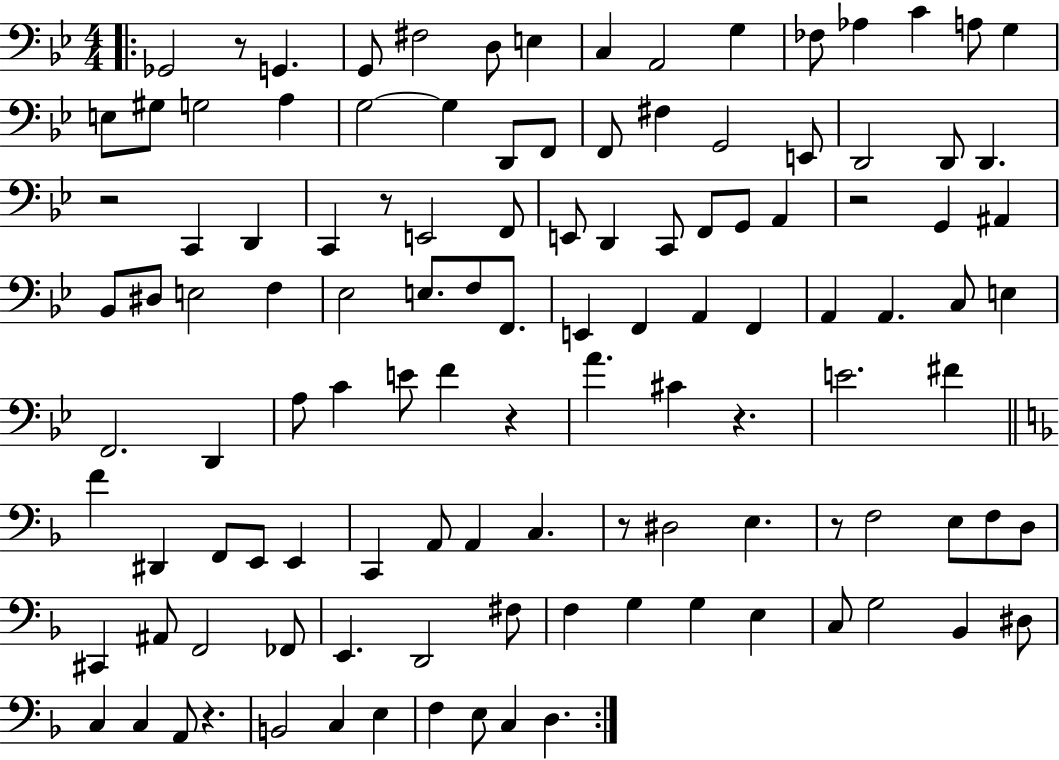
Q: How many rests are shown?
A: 9